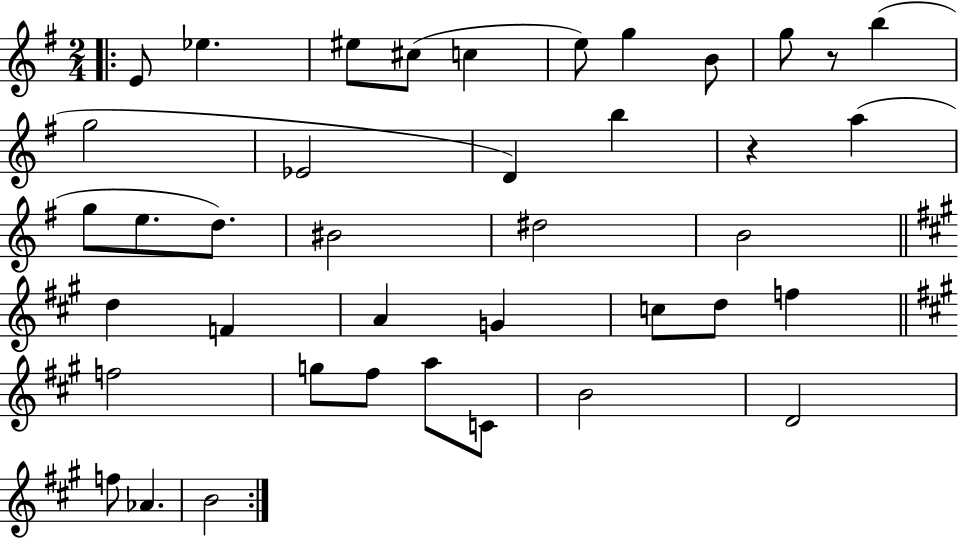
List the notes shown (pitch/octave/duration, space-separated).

E4/e Eb5/q. E#5/e C#5/e C5/q E5/e G5/q B4/e G5/e R/e B5/q G5/h Eb4/h D4/q B5/q R/q A5/q G5/e E5/e. D5/e. B#4/h D#5/h B4/h D5/q F4/q A4/q G4/q C5/e D5/e F5/q F5/h G5/e F#5/e A5/e C4/e B4/h D4/h F5/e Ab4/q. B4/h